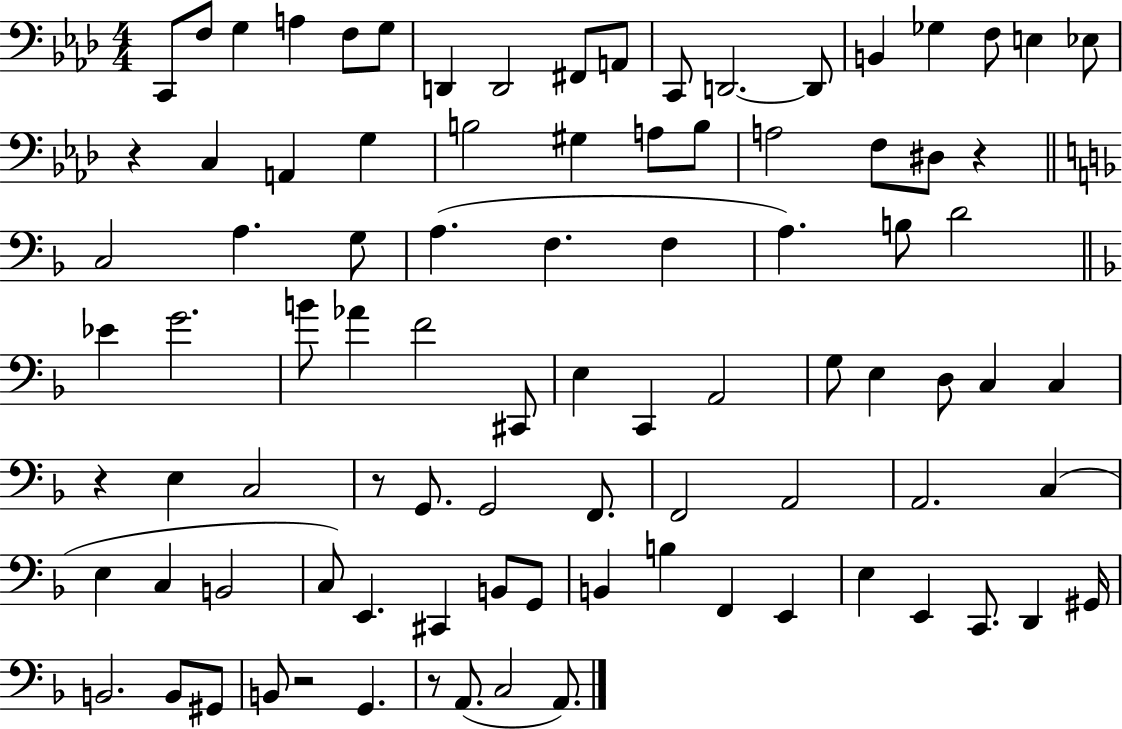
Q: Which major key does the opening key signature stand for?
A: Ab major